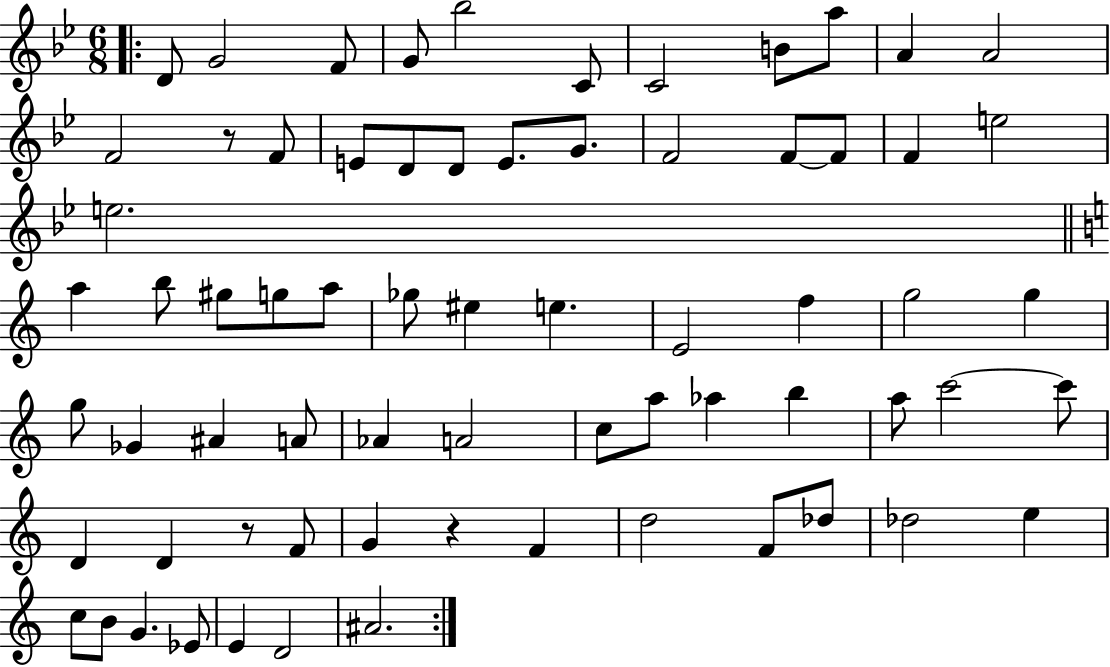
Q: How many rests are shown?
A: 3